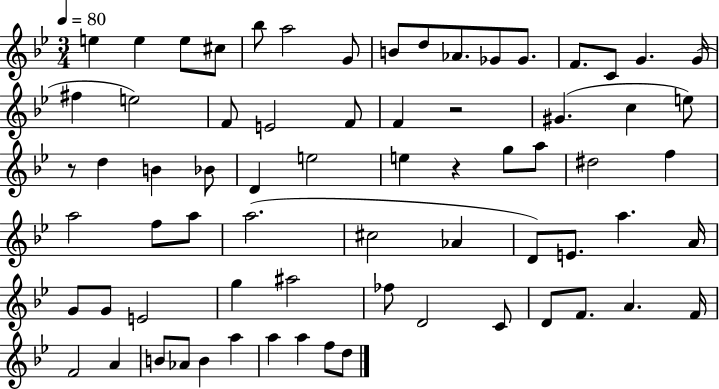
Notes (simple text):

E5/q E5/q E5/e C#5/e Bb5/e A5/h G4/e B4/e D5/e Ab4/e. Gb4/e Gb4/e. F4/e. C4/e G4/q. G4/s F#5/q E5/h F4/e E4/h F4/e F4/q R/h G#4/q. C5/q E5/e R/e D5/q B4/q Bb4/e D4/q E5/h E5/q R/q G5/e A5/e D#5/h F5/q A5/h F5/e A5/e A5/h. C#5/h Ab4/q D4/e E4/e. A5/q. A4/s G4/e G4/e E4/h G5/q A#5/h Fb5/e D4/h C4/e D4/e F4/e. A4/q. F4/s F4/h A4/q B4/e Ab4/e B4/q A5/q A5/q A5/q F5/e D5/e